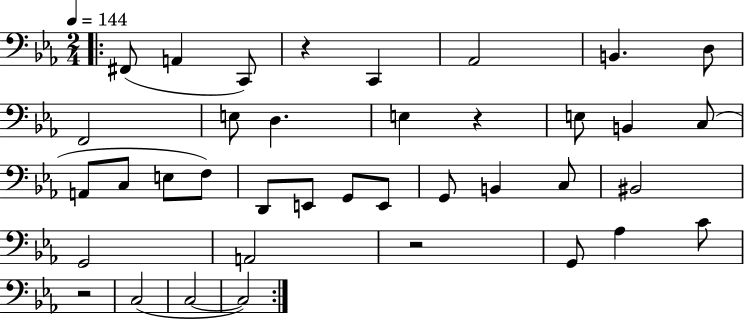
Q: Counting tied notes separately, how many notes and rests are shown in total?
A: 38